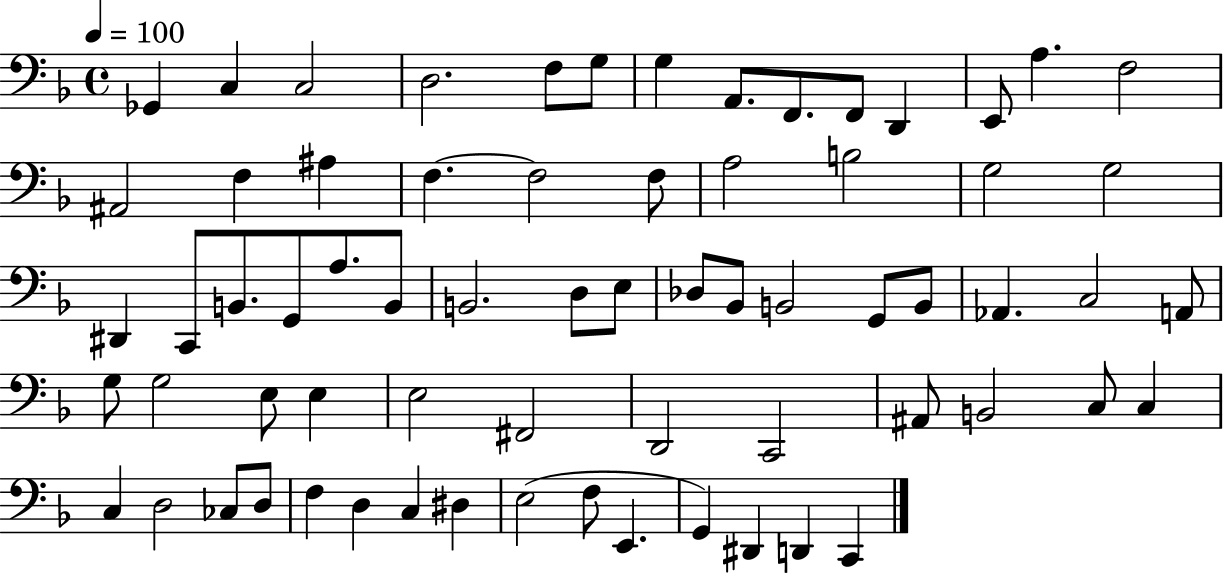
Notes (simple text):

Gb2/q C3/q C3/h D3/h. F3/e G3/e G3/q A2/e. F2/e. F2/e D2/q E2/e A3/q. F3/h A#2/h F3/q A#3/q F3/q. F3/h F3/e A3/h B3/h G3/h G3/h D#2/q C2/e B2/e. G2/e A3/e. B2/e B2/h. D3/e E3/e Db3/e Bb2/e B2/h G2/e B2/e Ab2/q. C3/h A2/e G3/e G3/h E3/e E3/q E3/h F#2/h D2/h C2/h A#2/e B2/h C3/e C3/q C3/q D3/h Cb3/e D3/e F3/q D3/q C3/q D#3/q E3/h F3/e E2/q. G2/q D#2/q D2/q C2/q